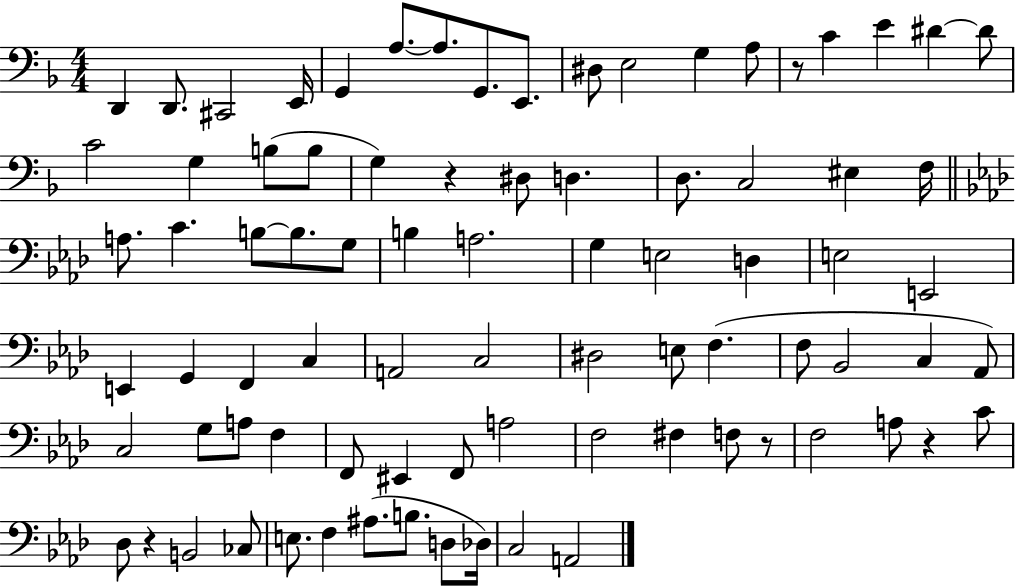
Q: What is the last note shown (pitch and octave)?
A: A2